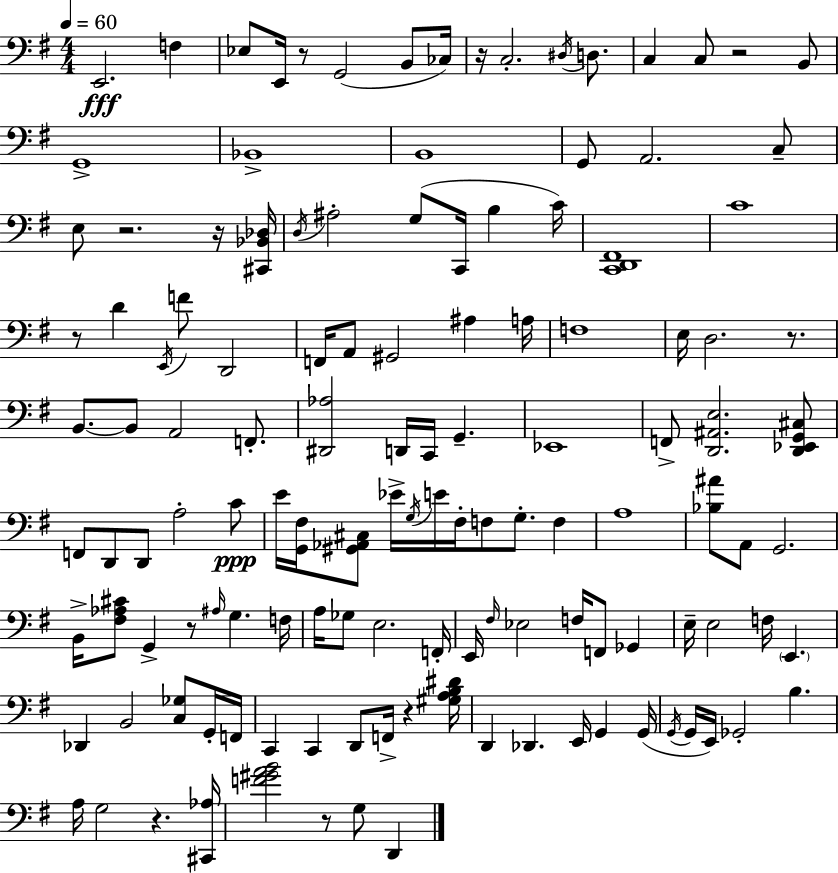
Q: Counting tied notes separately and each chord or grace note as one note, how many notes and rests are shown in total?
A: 129